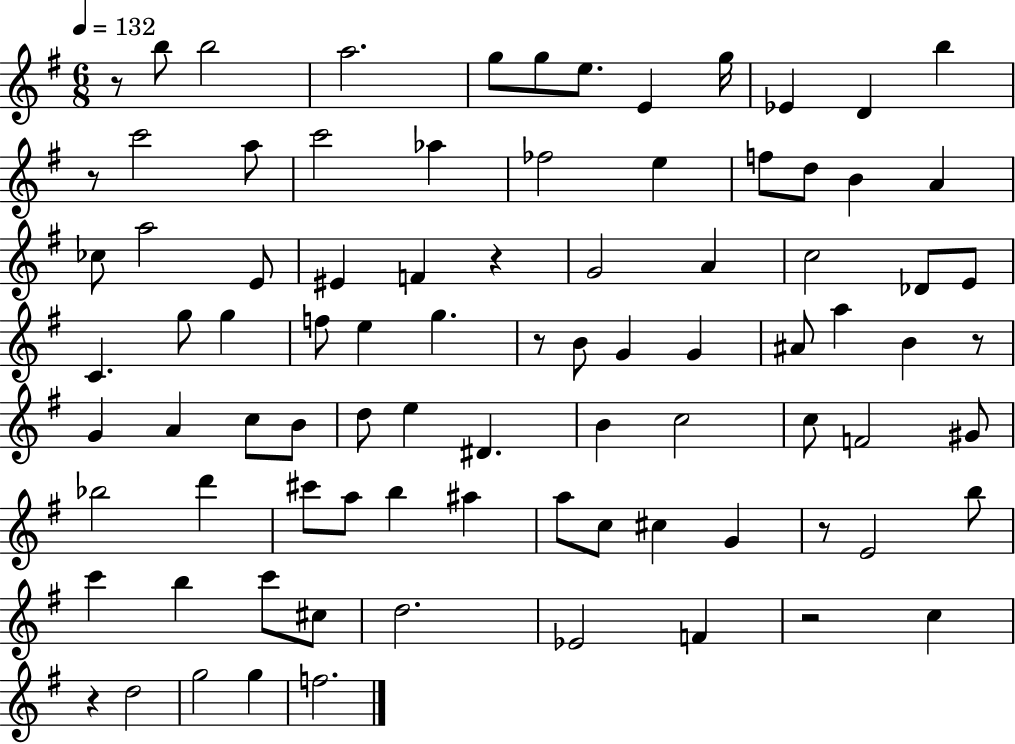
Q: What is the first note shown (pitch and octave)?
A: B5